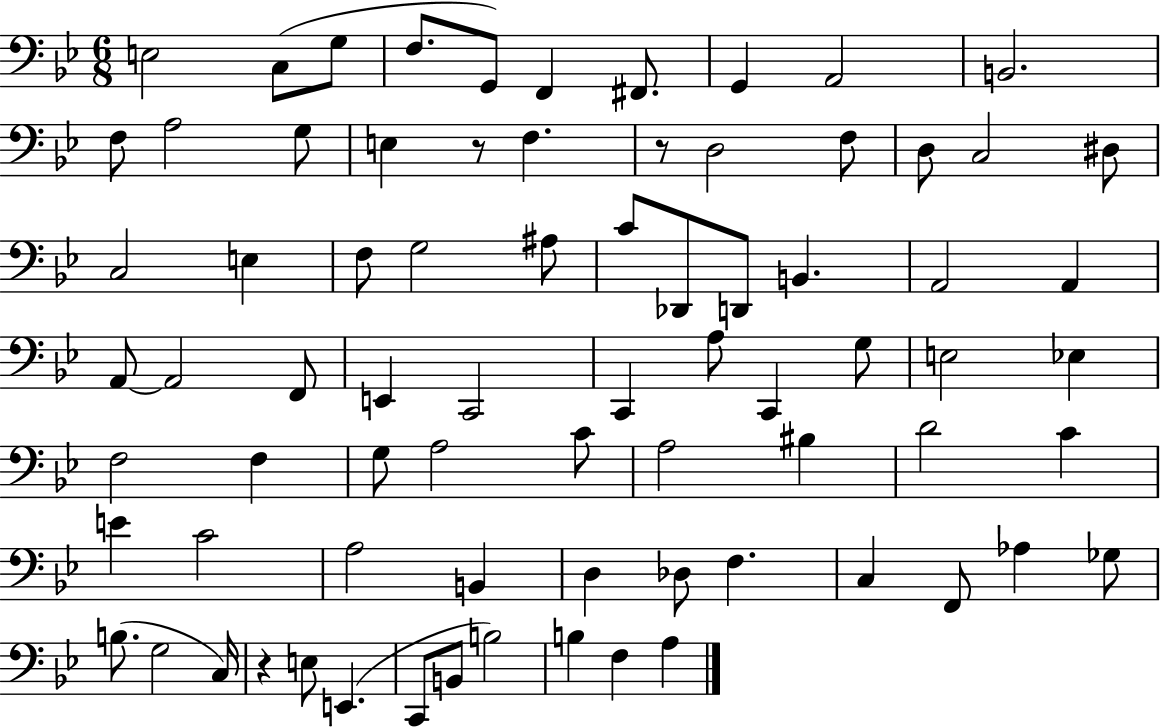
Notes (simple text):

E3/h C3/e G3/e F3/e. G2/e F2/q F#2/e. G2/q A2/h B2/h. F3/e A3/h G3/e E3/q R/e F3/q. R/e D3/h F3/e D3/e C3/h D#3/e C3/h E3/q F3/e G3/h A#3/e C4/e Db2/e D2/e B2/q. A2/h A2/q A2/e A2/h F2/e E2/q C2/h C2/q A3/e C2/q G3/e E3/h Eb3/q F3/h F3/q G3/e A3/h C4/e A3/h B#3/q D4/h C4/q E4/q C4/h A3/h B2/q D3/q Db3/e F3/q. C3/q F2/e Ab3/q Gb3/e B3/e. G3/h C3/s R/q E3/e E2/q. C2/e B2/e B3/h B3/q F3/q A3/q